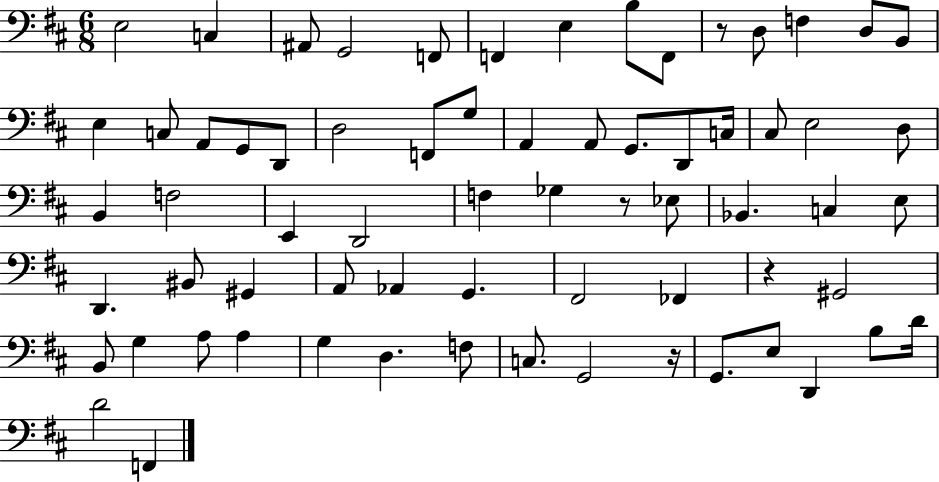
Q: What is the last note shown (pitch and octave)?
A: F2